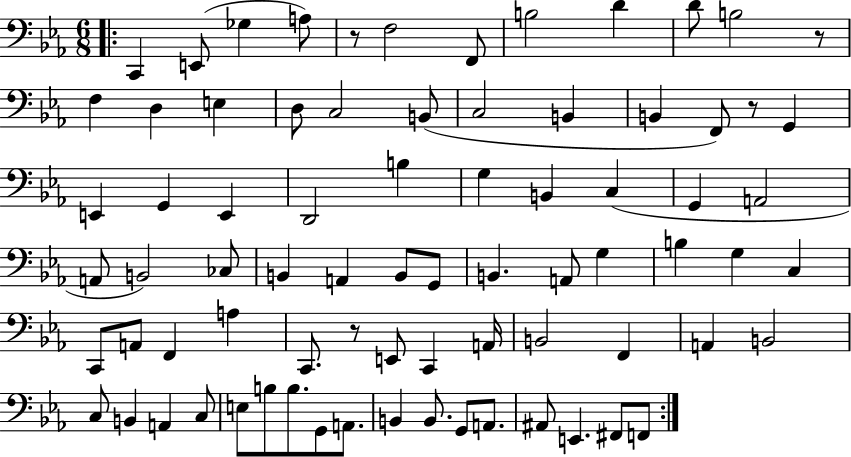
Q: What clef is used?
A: bass